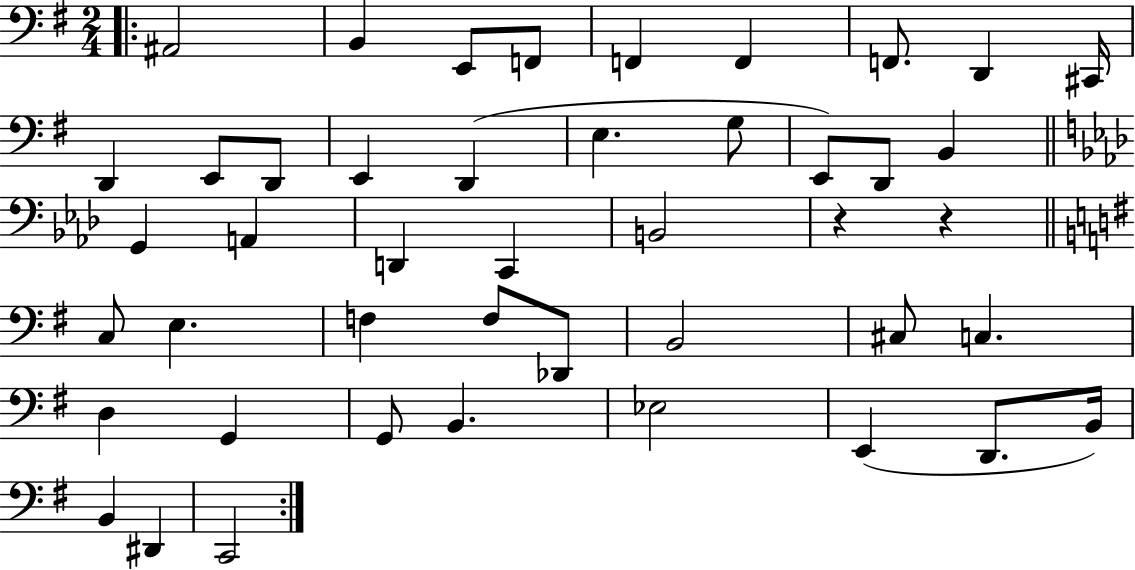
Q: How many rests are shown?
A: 2